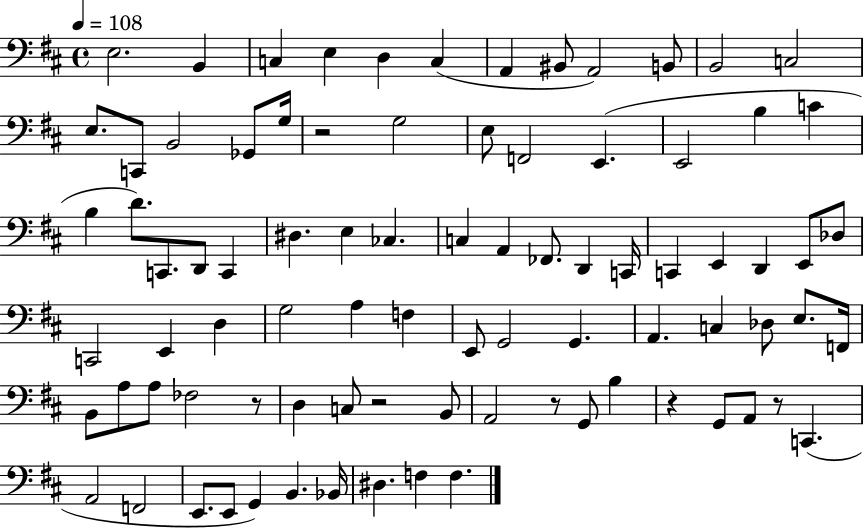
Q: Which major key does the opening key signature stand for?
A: D major